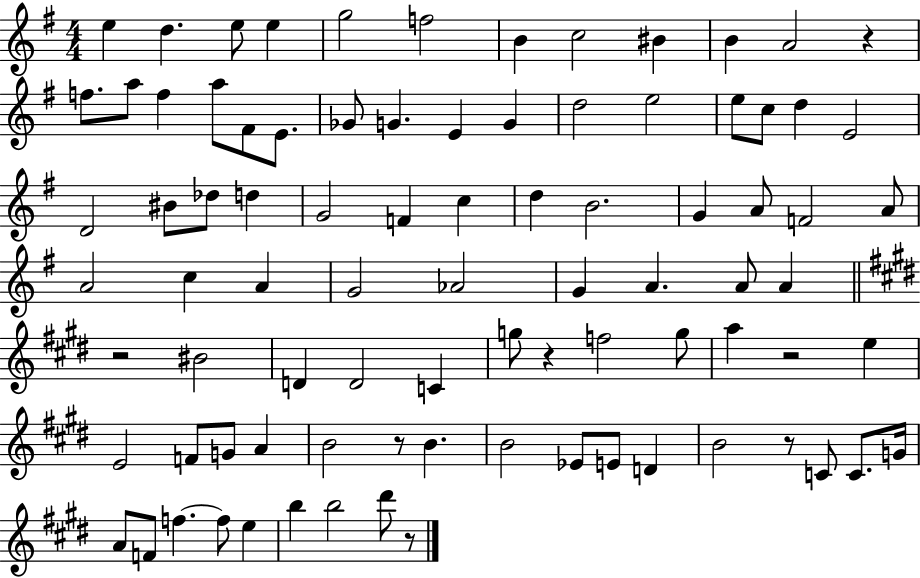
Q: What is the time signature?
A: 4/4